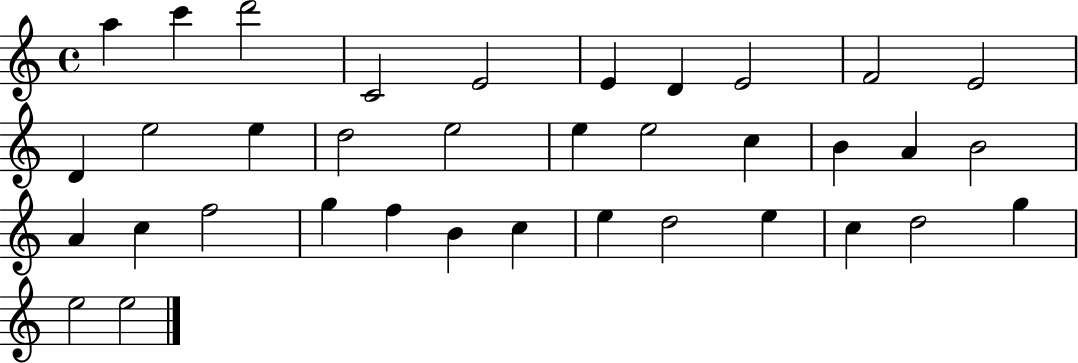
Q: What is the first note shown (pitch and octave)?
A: A5